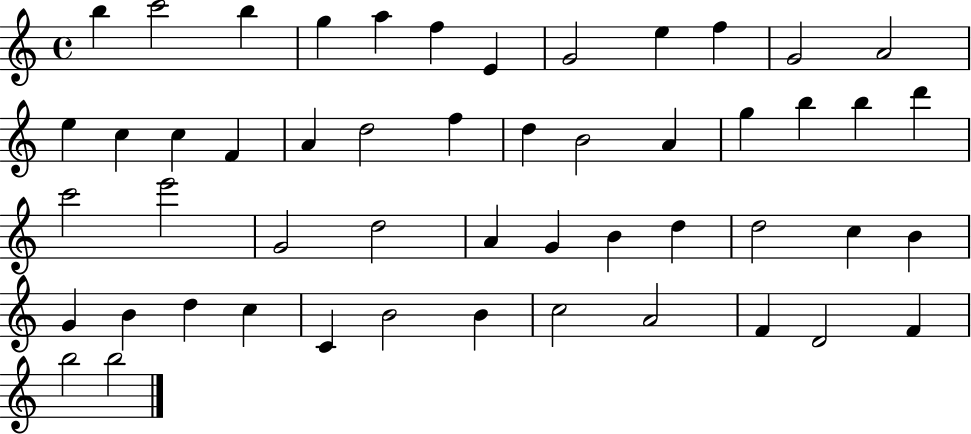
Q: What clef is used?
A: treble